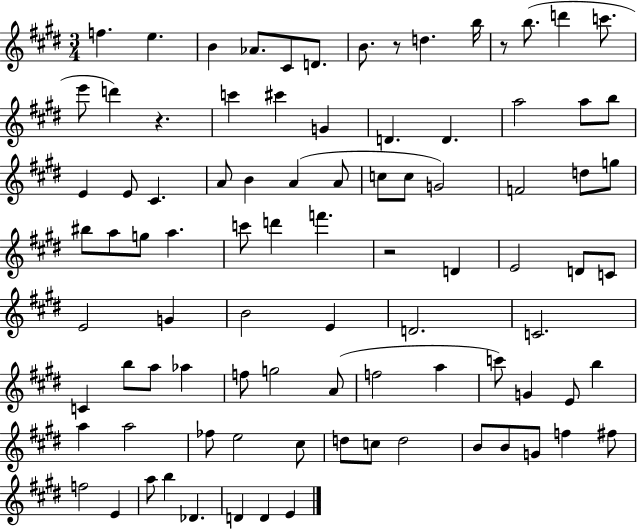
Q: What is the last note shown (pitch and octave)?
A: E4